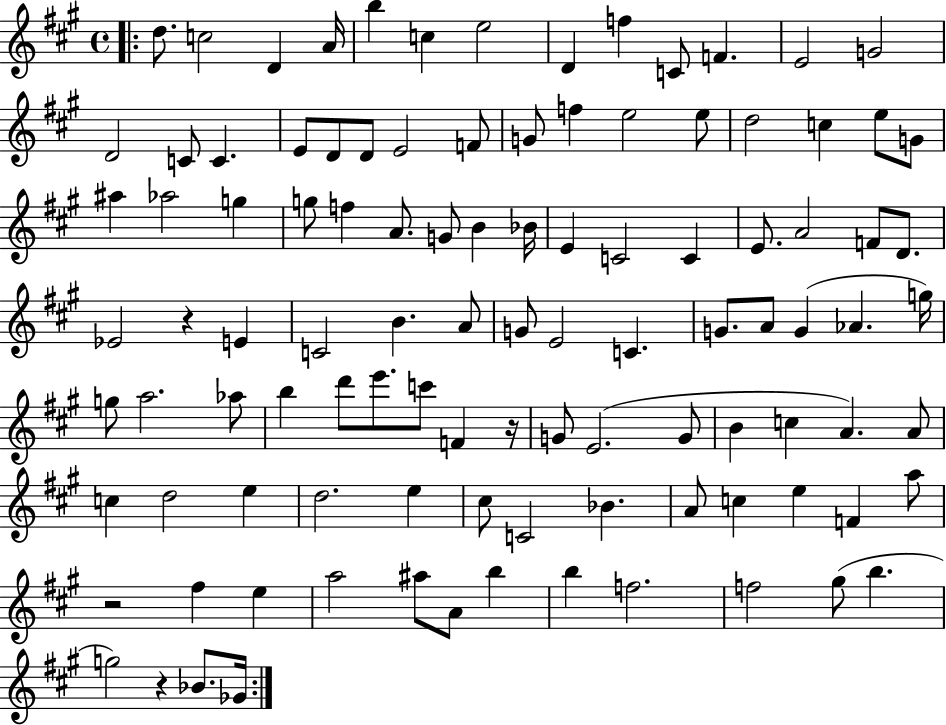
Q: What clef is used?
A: treble